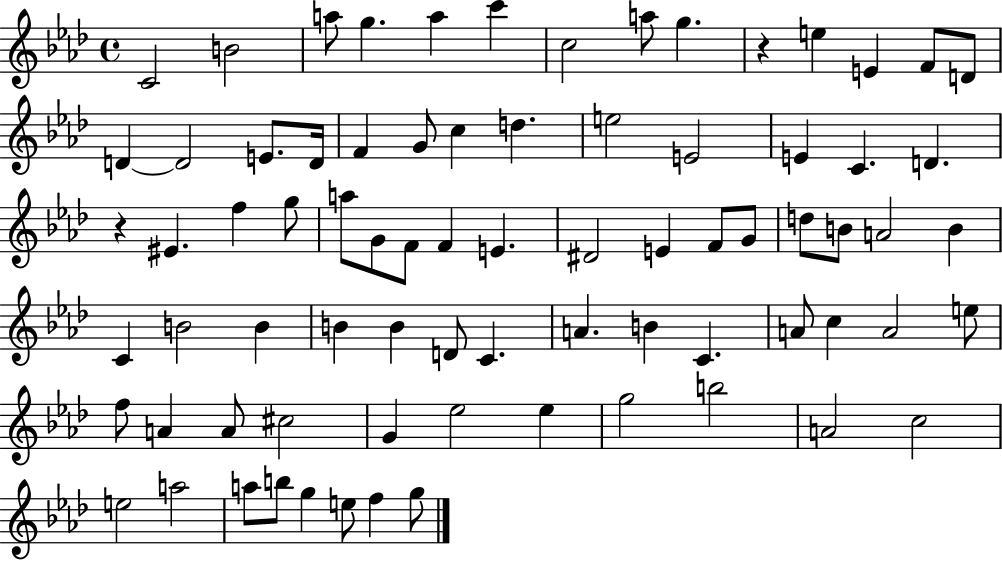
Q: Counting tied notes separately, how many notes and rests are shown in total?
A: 77